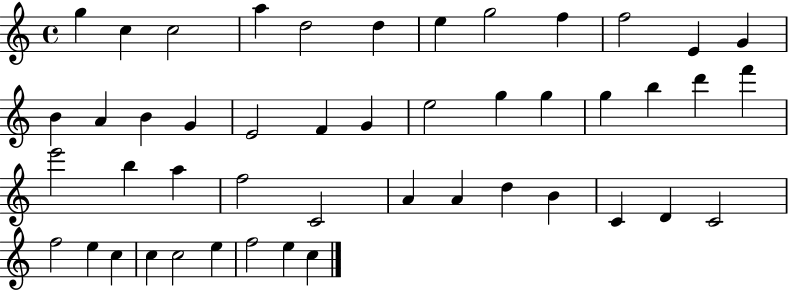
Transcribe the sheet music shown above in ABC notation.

X:1
T:
M:C
L:1/8
K:C
g2 c2 c4 | a2 d4 d2 | e2 g4 f2 | f4 E2 G2 |
B2 A2 B2 G2 | E4 F2 G2 | e4 g2 g2 | g2 b2 d'2 f'2 |
e'4 b2 a2 | f4 C4 | A2 A2 d2 B2 | C2 D2 C4 |
f4 e2 c2 | c2 c4 e2 | f4 e2 c2 |]